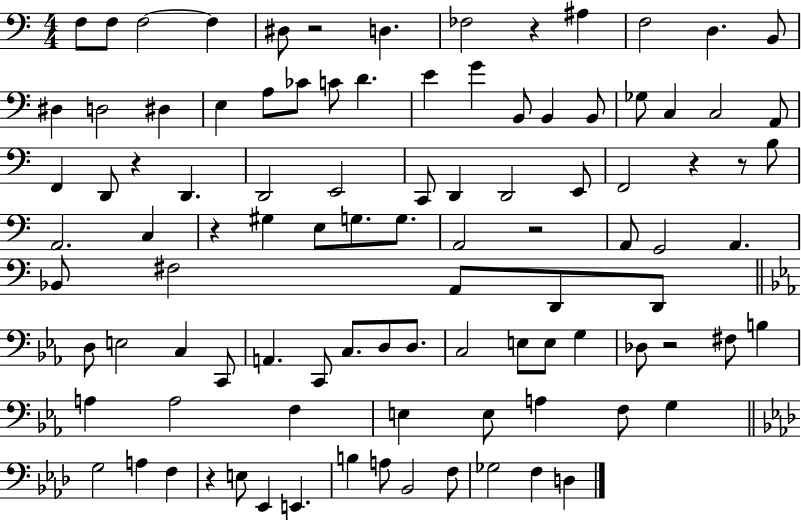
X:1
T:
M:4/4
L:1/8
K:C clef=bass
F, F, F,4- F,2 | ^D, z4 =D,3 | _F,4 z2 ^A,2 | F,4 D,3 B,, |
^D,2 =D,4 ^D,2 | E,2 A, _C =C D3 | E2 G2 B,, B,,2 B,, | _G, C,2 C,4 A,, |
F,,2 D,, z2 D,,3 | D,,4 E,,4 | C,, D,,2 D,,4 E,, | F,,4 z2 z B, |
A,,6 C,2 | z2 ^G,2 E, =G,3/2 =G,3/2 | A,,4 z4 | A,, G,,4 A,,3 |
_B,, ^F,4 A,, D,, D,, ||
K:Cm clef=bass
D, =E,4 C,2 C,, | =A,,3 C,, C,3/2 D, D,3/2 | C,4 =E, =E, G,2 | _D, z4 ^F, =B,2 |
=A,2 =A,4 F,2 | =E,2 =E, =A,2 F, G,2 ||
K:Ab clef=bass
G,4 =A,2 F,2 | z2 =E, _E,,2 =E,,3 | =B,2 =A, _B,,4 F, | _G,4 F,2 =D,2 |]